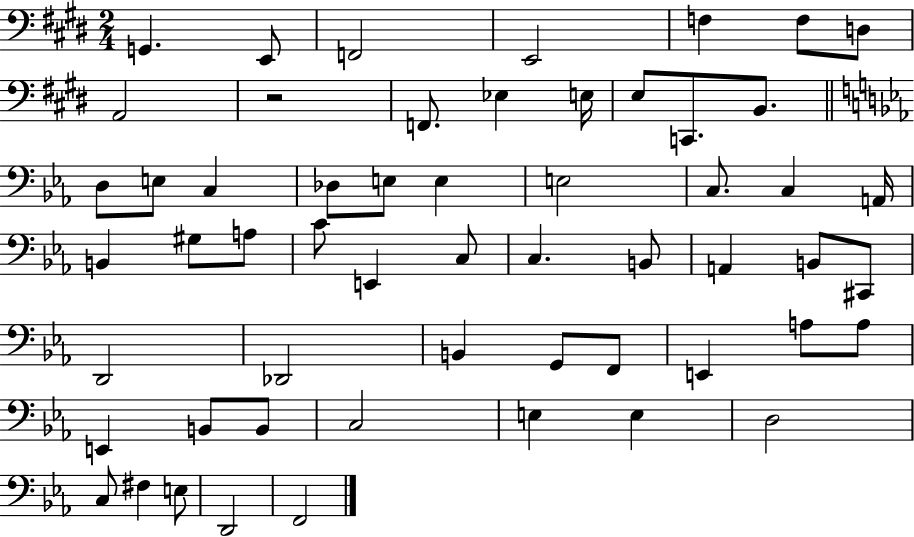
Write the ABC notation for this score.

X:1
T:
M:2/4
L:1/8
K:E clef=bass
=G,,3 E,, | =F,,4 | E,,4 | =F,2 =F, =D, |
A,,4 | z4 | =F,,3/2 _E,2 =E,/2 | E, =C,,3/2 B,,3/2 ||
K:Cm clef=bass
D, =E, C,2 | _D, =E, =E,2 | =E,4 | C,3/2 C,2 =A,,/2 |
=B,,2 ^G, =A, | C =E,,2 C, | C,3 =B,, | =A,,2 =B,, ^C,, |
D,,4 | _D,,4 | =B,,2 G,, F,, | =E,,2 =A, =A, |
=E,,2 =B,, =B,, | C,4 | =E,2 =E,2 | D,4 |
C, ^F,2 =E, | D,,4 | F,,4 |]